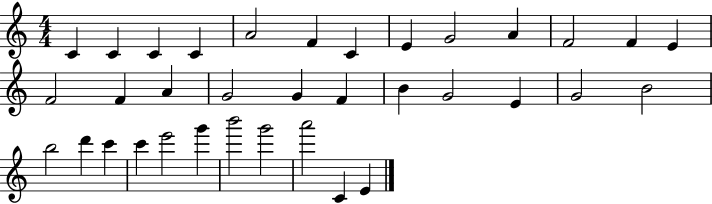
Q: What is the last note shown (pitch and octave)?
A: E4